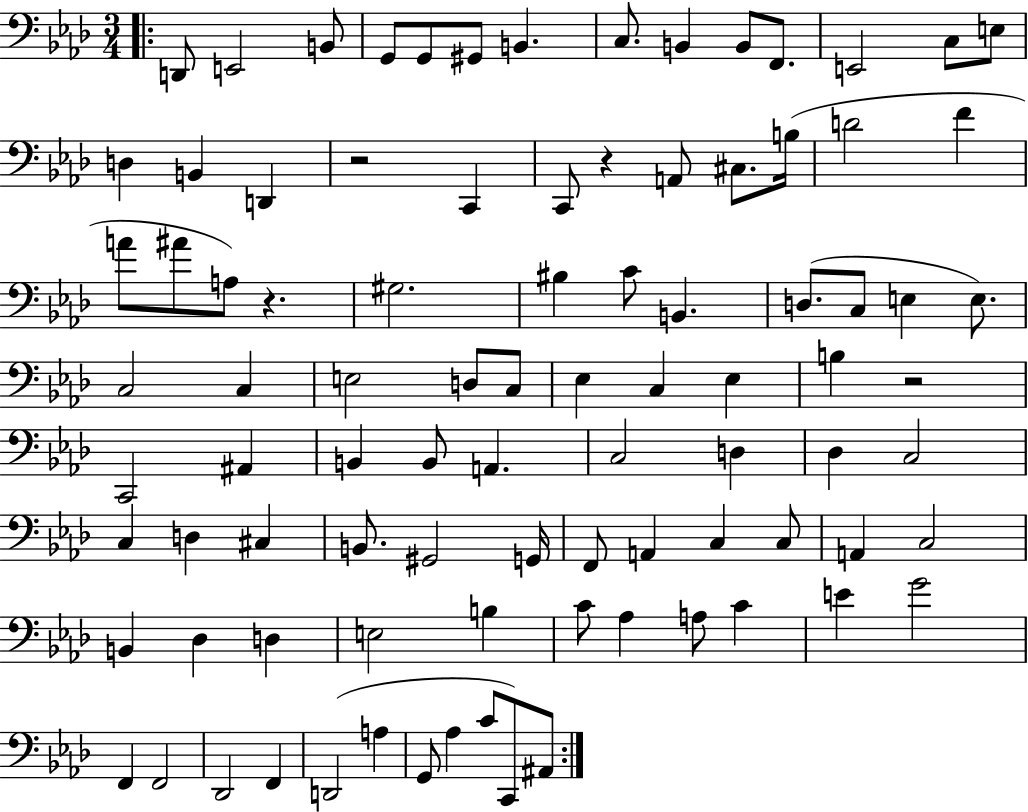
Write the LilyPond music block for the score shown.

{
  \clef bass
  \numericTimeSignature
  \time 3/4
  \key aes \major
  \repeat volta 2 { \bar ".|:" d,8 e,2 b,8 | g,8 g,8 gis,8 b,4. | c8. b,4 b,8 f,8. | e,2 c8 e8 | \break d4 b,4 d,4 | r2 c,4 | c,8 r4 a,8 cis8. b16( | d'2 f'4 | \break a'8 ais'8 a8) r4. | gis2. | bis4 c'8 b,4. | d8.( c8 e4 e8.) | \break c2 c4 | e2 d8 c8 | ees4 c4 ees4 | b4 r2 | \break c,2 ais,4 | b,4 b,8 a,4. | c2 d4 | des4 c2 | \break c4 d4 cis4 | b,8. gis,2 g,16 | f,8 a,4 c4 c8 | a,4 c2 | \break b,4 des4 d4 | e2 b4 | c'8 aes4 a8 c'4 | e'4 g'2 | \break f,4 f,2 | des,2 f,4 | d,2( a4 | g,8 aes4 c'8 c,8) ais,8 | \break }
}